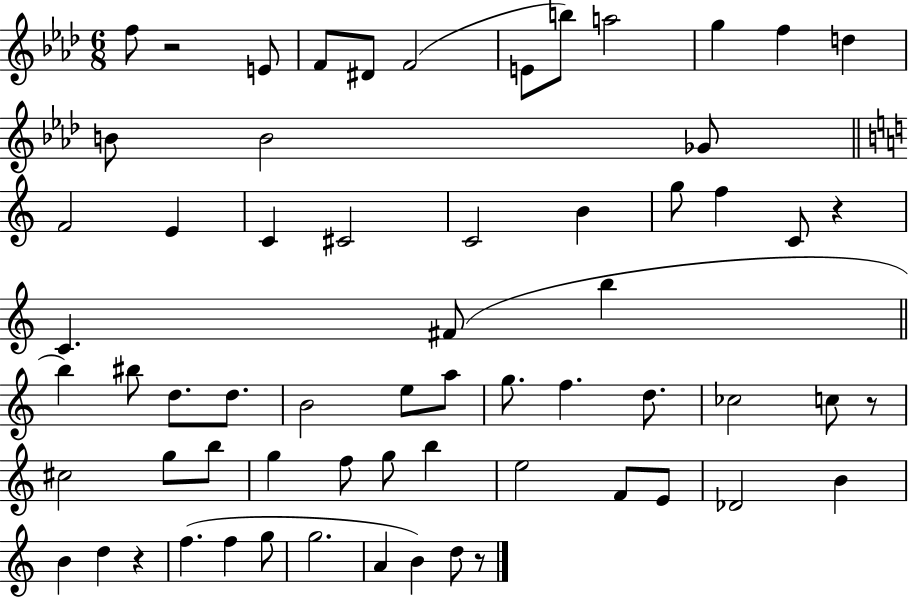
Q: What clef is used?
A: treble